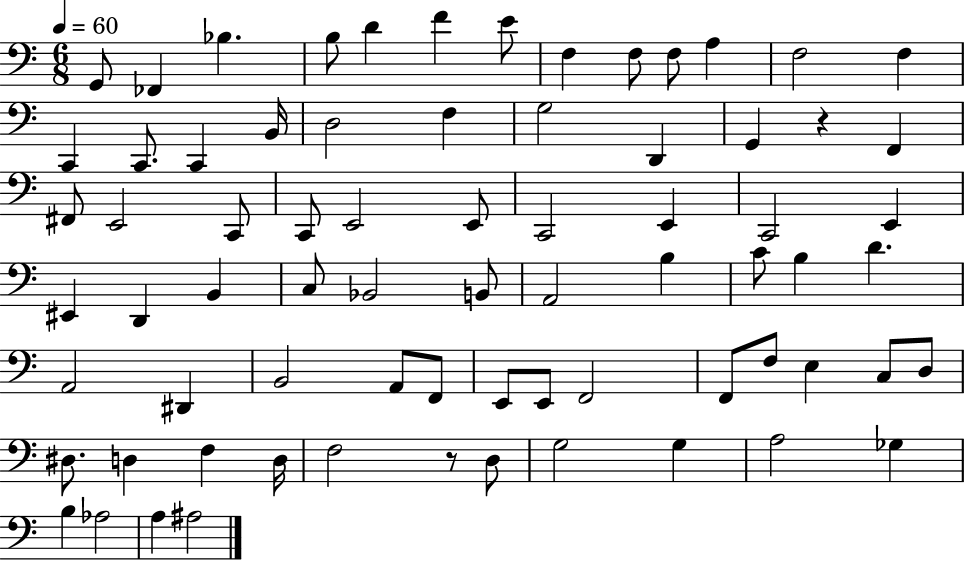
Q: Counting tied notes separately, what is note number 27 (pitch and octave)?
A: C2